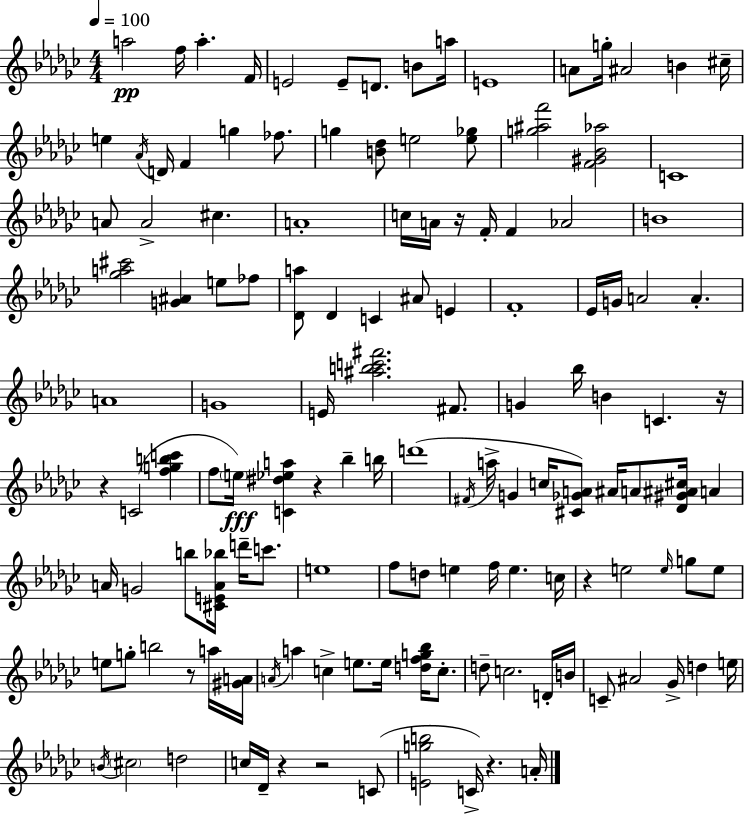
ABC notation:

X:1
T:
M:4/4
L:1/8
Q:1/4=100
K:Ebm
!pp!=a4 f/2 .=a3 F/2 | =E4 !tenuto!=E =D3/2 =B =a/2 | =E8 | =A .=g/2 ^A4 =B2 !tenuto!^c/2 |
=e2 {/A/2} =D/2 F2 =g2 _f3/2 | =g2 [=Bd] =e4 [=e_g] | [=g^af']4 [F^GB_a]4 | =C8 |
=A !accent!=A4 ^c3 | .=A8 | =c/2 =A/2 z/2 .F/2 F2 _A4 | =B8 |
[g=a^c']4 [=G^A]2 =e _f | [D=a] D2 =C2 ^A =E2 | .F8 | E/2 =G/2 =A4 .=A3 |
=A8 | =G8 | =E/2 [^a=b=c'^f']6 ^F3/2 | =G2 b/2 =B2 =C3 z/2 |
z2 (=C4 [f=g=b=c']2 | f !fff!=e/2) [=C^d_e=a]2 z2 !tenuto!b2 =b/2 | (=d'8 | {/^F/2} !accent!=a/2 =G2 =c/2 [^C_G=A]) ^A/2 =A [D^G^A^c]/2 =A2 |
=A/2 =G4 =b [^C=E=A_b]/2 !tenuto!=d'/2 =c'3/2 | =e8 | f =d =e2 f/2 =e3 =c/2 | z2 =e4 {=e/2} =g =e |
=e .=g =b4 z =a/2 [^G=A]/2 | {/=A/2} =a2 !accent!=c2 =e3/2 =e/2 [=df=gb]/2 .=c3/2 | !tenuto!=d =c6 .=D/2 =B/2 | !tenuto!=C ^A4 !accent!G/2 =d2 =e/2 |
{/=B/2} ^c4 =d4 | =c/2 !tenuto!D/2 z2 z4 (=C | [=E=g=b]4 !accent!=C/2) z3 .=A/2 |]